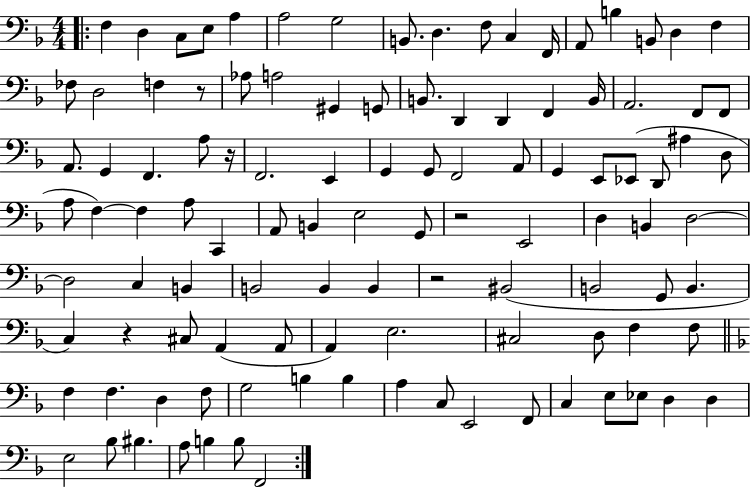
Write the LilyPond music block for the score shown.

{
  \clef bass
  \numericTimeSignature
  \time 4/4
  \key f \major
  \repeat volta 2 { \bar ".|:" f4 d4 c8 e8 a4 | a2 g2 | b,8. d4. f8 c4 f,16 | a,8 b4 b,8 d4 f4 | \break fes8 d2 f4 r8 | aes8 a2 gis,4 g,8 | b,8. d,4 d,4 f,4 b,16 | a,2. f,8 f,8 | \break a,8. g,4 f,4. a8 r16 | f,2. e,4 | g,4 g,8 f,2 a,8 | g,4 e,8 ees,8( d,8 ais4 d8 | \break a8 f4~) f4 a8 c,4 | a,8 b,4 e2 g,8 | r2 e,2 | d4 b,4 d2~ | \break d2 c4 b,4 | b,2 b,4 b,4 | r2 bis,2( | b,2 g,8 b,4. | \break c4) r4 cis8 a,4( a,8 | a,4) e2. | cis2 d8 f4 f8 | \bar "||" \break \key f \major f4 f4. d4 f8 | g2 b4 b4 | a4 c8 e,2 f,8 | c4 e8 ees8 d4 d4 | \break e2 bes8 bis4. | a8 b4 b8 f,2 | }
}